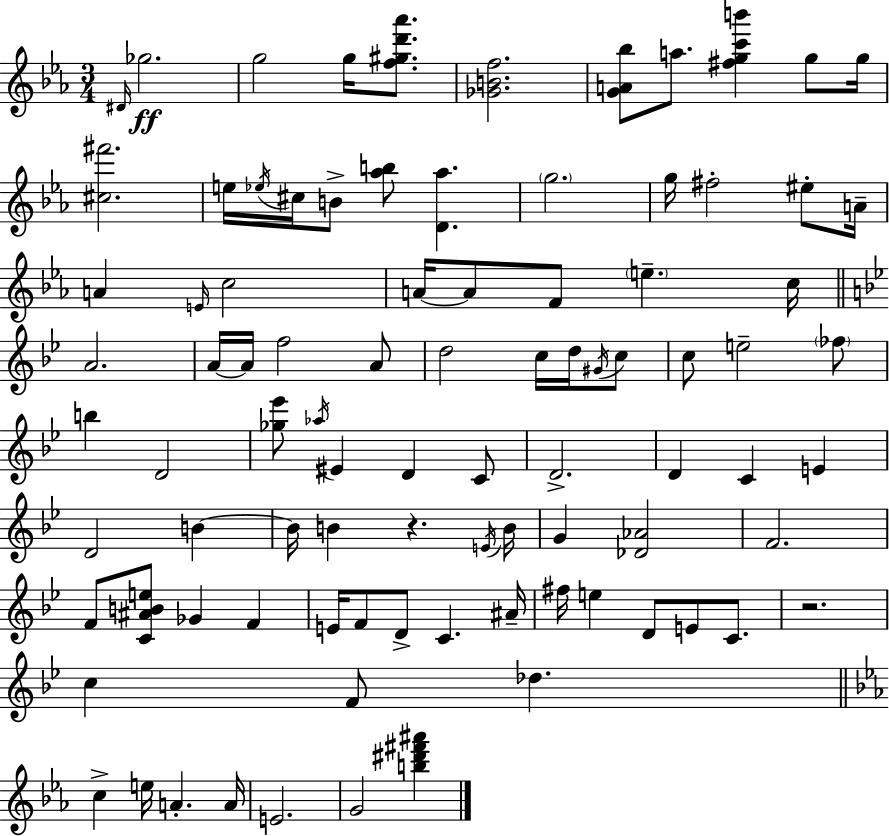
{D#4/s} Gb5/h. G5/h G5/s [F5,G#5,D6,Ab6]/e. [Gb4,B4,F5]/h. [G4,A4,Bb5]/e A5/e. [F#5,G5,C6,B6]/q G5/e G5/s [C#5,F#6]/h. E5/s {Eb5/s} C#5/s B4/e [Ab5,B5]/e [D4,Ab5]/q. G5/h. G5/s F#5/h E#5/e A4/s A4/q {E4/s} C5/h A4/s A4/e F4/e E5/q. C5/s A4/h. A4/s A4/s F5/h A4/e D5/h C5/s D5/s {G#4/s} C5/e C5/e E5/h Fb5/e B5/q D4/h [Gb5,Eb6]/e {Ab5/s} E#4/q D4/q C4/e D4/h. D4/q C4/q E4/q D4/h B4/q B4/s B4/q R/q. {E4/s} B4/s G4/q [Db4,Ab4]/h F4/h. F4/e [C4,A#4,B4,E5]/e Gb4/q F4/q E4/s F4/e D4/e C4/q. A#4/s F#5/s E5/q D4/e E4/e C4/e. R/h. C5/q F4/e Db5/q. C5/q E5/s A4/q. A4/s E4/h. G4/h [B5,D#6,F#6,A#6]/q